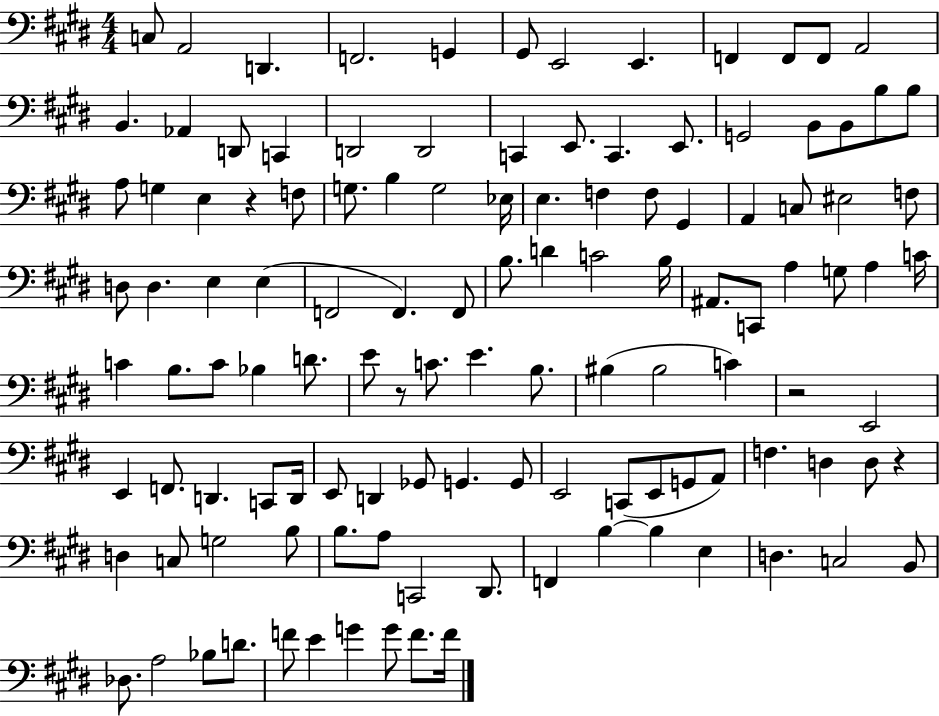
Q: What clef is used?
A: bass